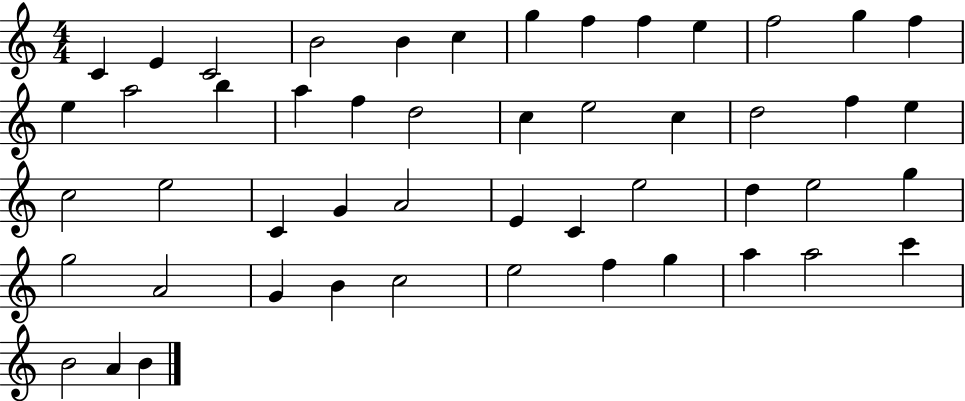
C4/q E4/q C4/h B4/h B4/q C5/q G5/q F5/q F5/q E5/q F5/h G5/q F5/q E5/q A5/h B5/q A5/q F5/q D5/h C5/q E5/h C5/q D5/h F5/q E5/q C5/h E5/h C4/q G4/q A4/h E4/q C4/q E5/h D5/q E5/h G5/q G5/h A4/h G4/q B4/q C5/h E5/h F5/q G5/q A5/q A5/h C6/q B4/h A4/q B4/q